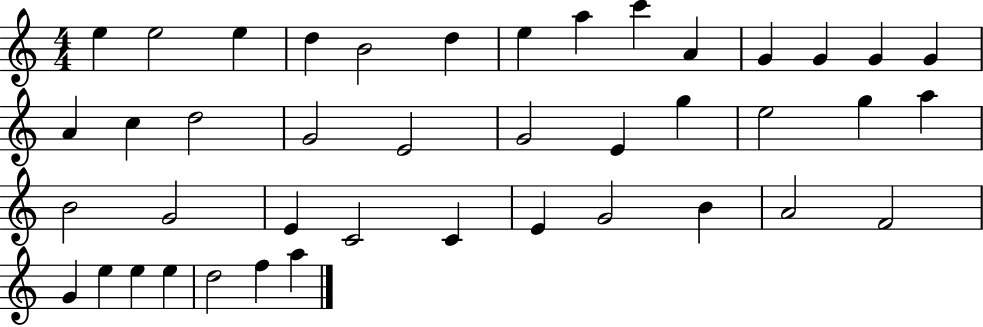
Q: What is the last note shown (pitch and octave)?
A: A5